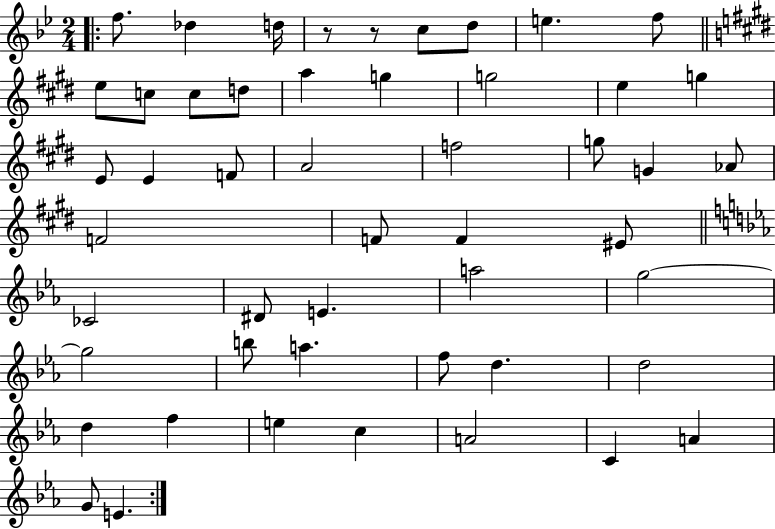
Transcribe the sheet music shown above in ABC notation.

X:1
T:
M:2/4
L:1/8
K:Bb
|: f3/2 _d2 =d/2 | z z c d | =e3 f ||
K:E
e =c =c =d | a2 =g2 | =g4 | e2 =g2 |
E E2 =F | A4 | =f4 | =g =G2 _A |
=F4 | =F =F2 ^E ||
K:Eb
_C4 | ^D =E3 | =a4 | g4- |
g4 | =b =a3 | f d3 | d4 |
d2 f2 | =e2 c2 | =A4 | C2 =A2 |
G =E3 :|